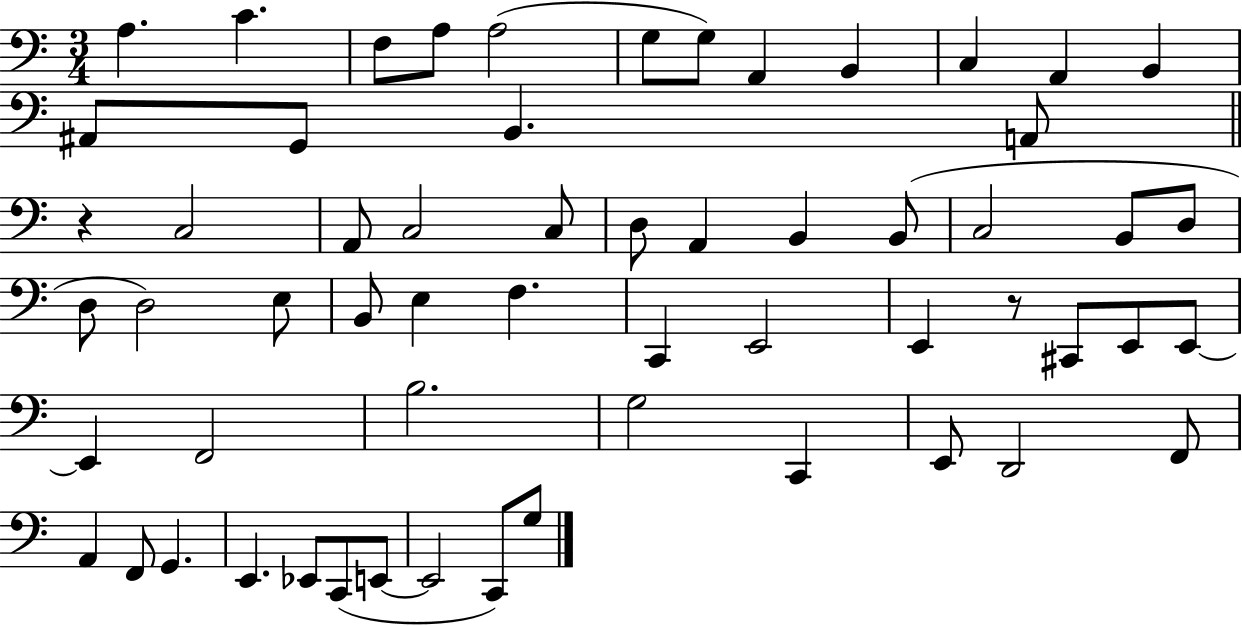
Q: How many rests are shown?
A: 2